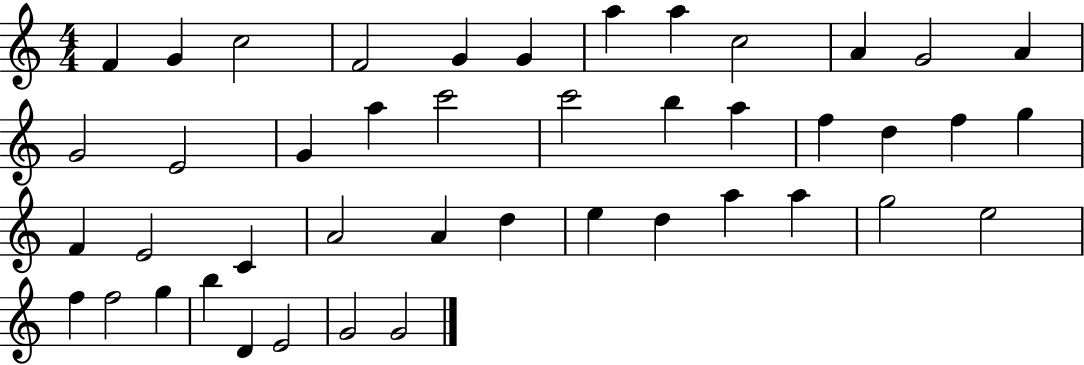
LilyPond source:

{
  \clef treble
  \numericTimeSignature
  \time 4/4
  \key c \major
  f'4 g'4 c''2 | f'2 g'4 g'4 | a''4 a''4 c''2 | a'4 g'2 a'4 | \break g'2 e'2 | g'4 a''4 c'''2 | c'''2 b''4 a''4 | f''4 d''4 f''4 g''4 | \break f'4 e'2 c'4 | a'2 a'4 d''4 | e''4 d''4 a''4 a''4 | g''2 e''2 | \break f''4 f''2 g''4 | b''4 d'4 e'2 | g'2 g'2 | \bar "|."
}